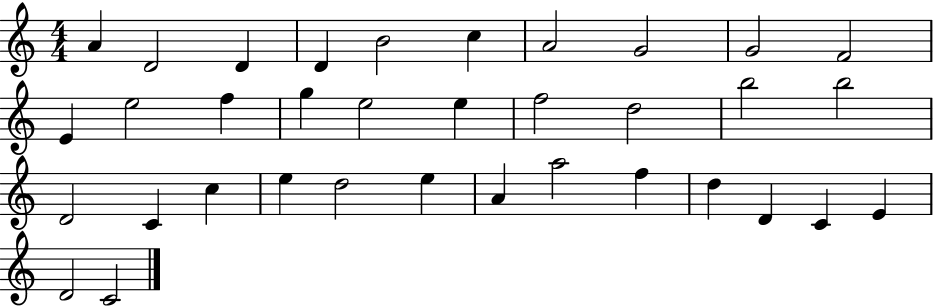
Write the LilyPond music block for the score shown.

{
  \clef treble
  \numericTimeSignature
  \time 4/4
  \key c \major
  a'4 d'2 d'4 | d'4 b'2 c''4 | a'2 g'2 | g'2 f'2 | \break e'4 e''2 f''4 | g''4 e''2 e''4 | f''2 d''2 | b''2 b''2 | \break d'2 c'4 c''4 | e''4 d''2 e''4 | a'4 a''2 f''4 | d''4 d'4 c'4 e'4 | \break d'2 c'2 | \bar "|."
}